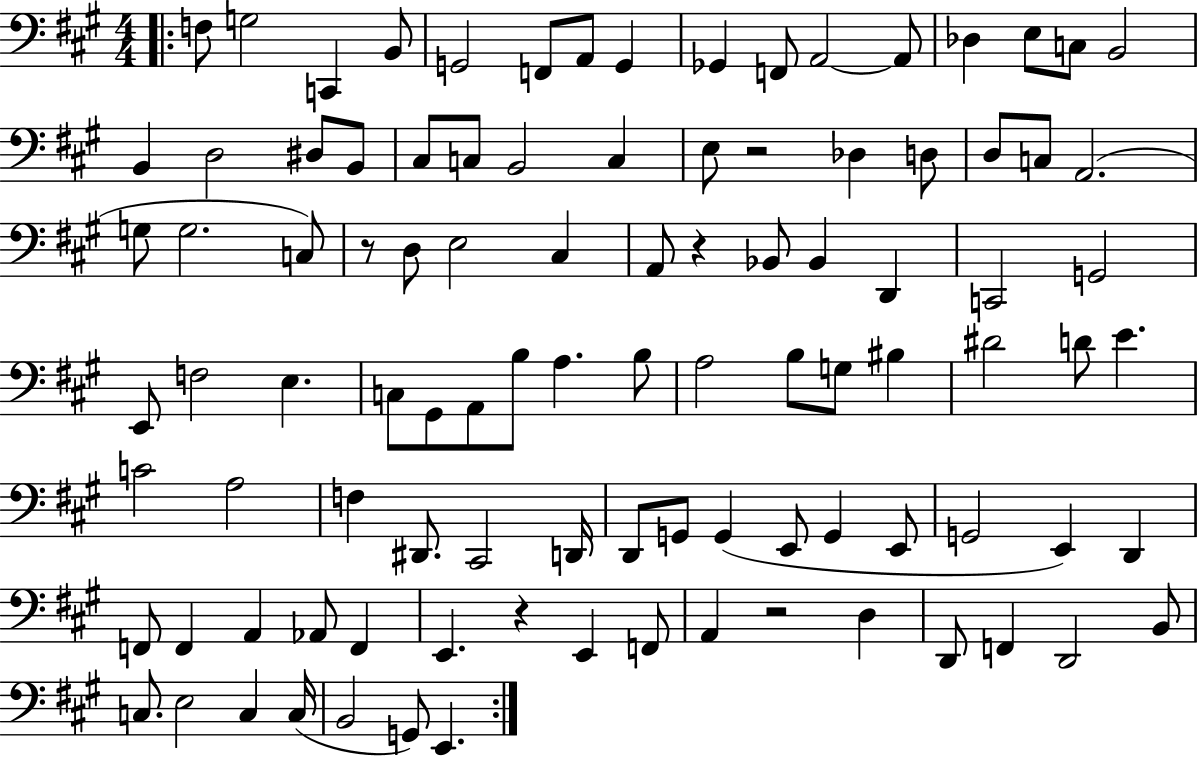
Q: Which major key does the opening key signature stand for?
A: A major